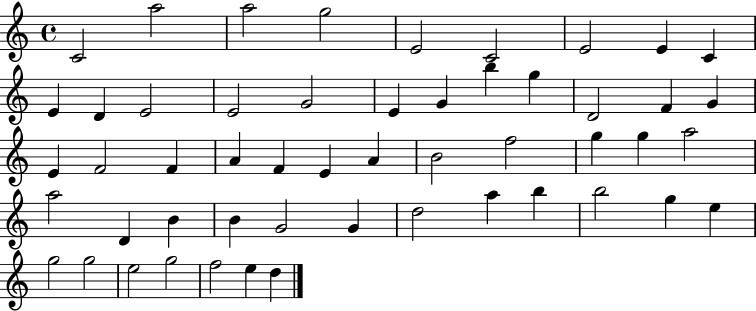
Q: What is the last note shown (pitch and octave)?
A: D5